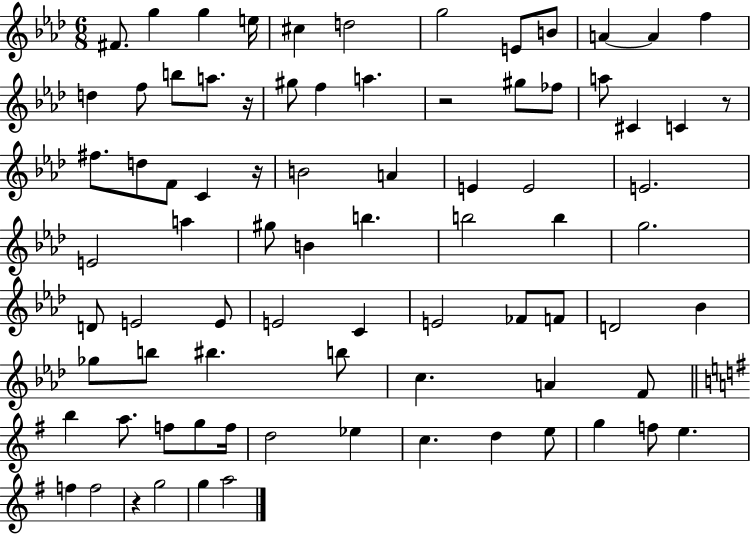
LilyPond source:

{
  \clef treble
  \numericTimeSignature
  \time 6/8
  \key aes \major
  fis'8. g''4 g''4 e''16 | cis''4 d''2 | g''2 e'8 b'8 | a'4~ a'4 f''4 | \break d''4 f''8 b''8 a''8. r16 | gis''8 f''4 a''4. | r2 gis''8 fes''8 | a''8 cis'4 c'4 r8 | \break fis''8. d''8 f'8 c'4 r16 | b'2 a'4 | e'4 e'2 | e'2. | \break e'2 a''4 | gis''8 b'4 b''4. | b''2 b''4 | g''2. | \break d'8 e'2 e'8 | e'2 c'4 | e'2 fes'8 f'8 | d'2 bes'4 | \break ges''8 b''8 bis''4. b''8 | c''4. a'4 f'8 | \bar "||" \break \key g \major b''4 a''8. f''8 g''8 f''16 | d''2 ees''4 | c''4. d''4 e''8 | g''4 f''8 e''4. | \break f''4 f''2 | r4 g''2 | g''4 a''2 | \bar "|."
}